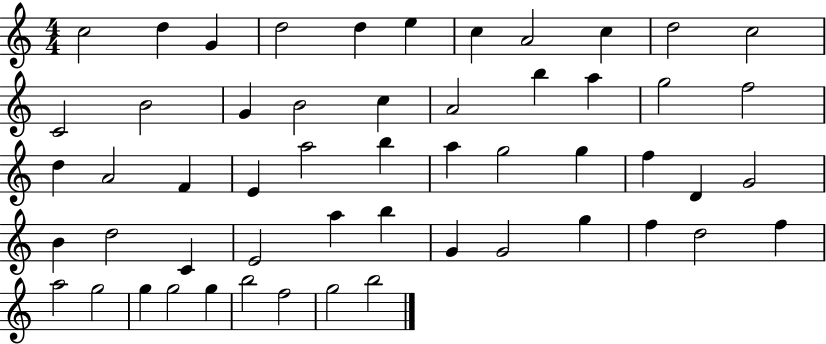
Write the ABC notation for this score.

X:1
T:
M:4/4
L:1/8
K:C
c4 d2 G2 | d4 d2 e2 | c2 A4 c2 | d4 c4 |
C4 B4 | G2 B4 c2 | A4 b2 a2 | g4 f4 |
d2 A4 F2 | E2 a4 b2 | a2 g4 g2 | f2 D2 G4 |
B2 d4 C2 | E4 a2 b2 | G2 G4 g2 | f2 d4 f2 |
a4 g4 | g2 g4 g2 | b4 f4 | g4 b4 |]